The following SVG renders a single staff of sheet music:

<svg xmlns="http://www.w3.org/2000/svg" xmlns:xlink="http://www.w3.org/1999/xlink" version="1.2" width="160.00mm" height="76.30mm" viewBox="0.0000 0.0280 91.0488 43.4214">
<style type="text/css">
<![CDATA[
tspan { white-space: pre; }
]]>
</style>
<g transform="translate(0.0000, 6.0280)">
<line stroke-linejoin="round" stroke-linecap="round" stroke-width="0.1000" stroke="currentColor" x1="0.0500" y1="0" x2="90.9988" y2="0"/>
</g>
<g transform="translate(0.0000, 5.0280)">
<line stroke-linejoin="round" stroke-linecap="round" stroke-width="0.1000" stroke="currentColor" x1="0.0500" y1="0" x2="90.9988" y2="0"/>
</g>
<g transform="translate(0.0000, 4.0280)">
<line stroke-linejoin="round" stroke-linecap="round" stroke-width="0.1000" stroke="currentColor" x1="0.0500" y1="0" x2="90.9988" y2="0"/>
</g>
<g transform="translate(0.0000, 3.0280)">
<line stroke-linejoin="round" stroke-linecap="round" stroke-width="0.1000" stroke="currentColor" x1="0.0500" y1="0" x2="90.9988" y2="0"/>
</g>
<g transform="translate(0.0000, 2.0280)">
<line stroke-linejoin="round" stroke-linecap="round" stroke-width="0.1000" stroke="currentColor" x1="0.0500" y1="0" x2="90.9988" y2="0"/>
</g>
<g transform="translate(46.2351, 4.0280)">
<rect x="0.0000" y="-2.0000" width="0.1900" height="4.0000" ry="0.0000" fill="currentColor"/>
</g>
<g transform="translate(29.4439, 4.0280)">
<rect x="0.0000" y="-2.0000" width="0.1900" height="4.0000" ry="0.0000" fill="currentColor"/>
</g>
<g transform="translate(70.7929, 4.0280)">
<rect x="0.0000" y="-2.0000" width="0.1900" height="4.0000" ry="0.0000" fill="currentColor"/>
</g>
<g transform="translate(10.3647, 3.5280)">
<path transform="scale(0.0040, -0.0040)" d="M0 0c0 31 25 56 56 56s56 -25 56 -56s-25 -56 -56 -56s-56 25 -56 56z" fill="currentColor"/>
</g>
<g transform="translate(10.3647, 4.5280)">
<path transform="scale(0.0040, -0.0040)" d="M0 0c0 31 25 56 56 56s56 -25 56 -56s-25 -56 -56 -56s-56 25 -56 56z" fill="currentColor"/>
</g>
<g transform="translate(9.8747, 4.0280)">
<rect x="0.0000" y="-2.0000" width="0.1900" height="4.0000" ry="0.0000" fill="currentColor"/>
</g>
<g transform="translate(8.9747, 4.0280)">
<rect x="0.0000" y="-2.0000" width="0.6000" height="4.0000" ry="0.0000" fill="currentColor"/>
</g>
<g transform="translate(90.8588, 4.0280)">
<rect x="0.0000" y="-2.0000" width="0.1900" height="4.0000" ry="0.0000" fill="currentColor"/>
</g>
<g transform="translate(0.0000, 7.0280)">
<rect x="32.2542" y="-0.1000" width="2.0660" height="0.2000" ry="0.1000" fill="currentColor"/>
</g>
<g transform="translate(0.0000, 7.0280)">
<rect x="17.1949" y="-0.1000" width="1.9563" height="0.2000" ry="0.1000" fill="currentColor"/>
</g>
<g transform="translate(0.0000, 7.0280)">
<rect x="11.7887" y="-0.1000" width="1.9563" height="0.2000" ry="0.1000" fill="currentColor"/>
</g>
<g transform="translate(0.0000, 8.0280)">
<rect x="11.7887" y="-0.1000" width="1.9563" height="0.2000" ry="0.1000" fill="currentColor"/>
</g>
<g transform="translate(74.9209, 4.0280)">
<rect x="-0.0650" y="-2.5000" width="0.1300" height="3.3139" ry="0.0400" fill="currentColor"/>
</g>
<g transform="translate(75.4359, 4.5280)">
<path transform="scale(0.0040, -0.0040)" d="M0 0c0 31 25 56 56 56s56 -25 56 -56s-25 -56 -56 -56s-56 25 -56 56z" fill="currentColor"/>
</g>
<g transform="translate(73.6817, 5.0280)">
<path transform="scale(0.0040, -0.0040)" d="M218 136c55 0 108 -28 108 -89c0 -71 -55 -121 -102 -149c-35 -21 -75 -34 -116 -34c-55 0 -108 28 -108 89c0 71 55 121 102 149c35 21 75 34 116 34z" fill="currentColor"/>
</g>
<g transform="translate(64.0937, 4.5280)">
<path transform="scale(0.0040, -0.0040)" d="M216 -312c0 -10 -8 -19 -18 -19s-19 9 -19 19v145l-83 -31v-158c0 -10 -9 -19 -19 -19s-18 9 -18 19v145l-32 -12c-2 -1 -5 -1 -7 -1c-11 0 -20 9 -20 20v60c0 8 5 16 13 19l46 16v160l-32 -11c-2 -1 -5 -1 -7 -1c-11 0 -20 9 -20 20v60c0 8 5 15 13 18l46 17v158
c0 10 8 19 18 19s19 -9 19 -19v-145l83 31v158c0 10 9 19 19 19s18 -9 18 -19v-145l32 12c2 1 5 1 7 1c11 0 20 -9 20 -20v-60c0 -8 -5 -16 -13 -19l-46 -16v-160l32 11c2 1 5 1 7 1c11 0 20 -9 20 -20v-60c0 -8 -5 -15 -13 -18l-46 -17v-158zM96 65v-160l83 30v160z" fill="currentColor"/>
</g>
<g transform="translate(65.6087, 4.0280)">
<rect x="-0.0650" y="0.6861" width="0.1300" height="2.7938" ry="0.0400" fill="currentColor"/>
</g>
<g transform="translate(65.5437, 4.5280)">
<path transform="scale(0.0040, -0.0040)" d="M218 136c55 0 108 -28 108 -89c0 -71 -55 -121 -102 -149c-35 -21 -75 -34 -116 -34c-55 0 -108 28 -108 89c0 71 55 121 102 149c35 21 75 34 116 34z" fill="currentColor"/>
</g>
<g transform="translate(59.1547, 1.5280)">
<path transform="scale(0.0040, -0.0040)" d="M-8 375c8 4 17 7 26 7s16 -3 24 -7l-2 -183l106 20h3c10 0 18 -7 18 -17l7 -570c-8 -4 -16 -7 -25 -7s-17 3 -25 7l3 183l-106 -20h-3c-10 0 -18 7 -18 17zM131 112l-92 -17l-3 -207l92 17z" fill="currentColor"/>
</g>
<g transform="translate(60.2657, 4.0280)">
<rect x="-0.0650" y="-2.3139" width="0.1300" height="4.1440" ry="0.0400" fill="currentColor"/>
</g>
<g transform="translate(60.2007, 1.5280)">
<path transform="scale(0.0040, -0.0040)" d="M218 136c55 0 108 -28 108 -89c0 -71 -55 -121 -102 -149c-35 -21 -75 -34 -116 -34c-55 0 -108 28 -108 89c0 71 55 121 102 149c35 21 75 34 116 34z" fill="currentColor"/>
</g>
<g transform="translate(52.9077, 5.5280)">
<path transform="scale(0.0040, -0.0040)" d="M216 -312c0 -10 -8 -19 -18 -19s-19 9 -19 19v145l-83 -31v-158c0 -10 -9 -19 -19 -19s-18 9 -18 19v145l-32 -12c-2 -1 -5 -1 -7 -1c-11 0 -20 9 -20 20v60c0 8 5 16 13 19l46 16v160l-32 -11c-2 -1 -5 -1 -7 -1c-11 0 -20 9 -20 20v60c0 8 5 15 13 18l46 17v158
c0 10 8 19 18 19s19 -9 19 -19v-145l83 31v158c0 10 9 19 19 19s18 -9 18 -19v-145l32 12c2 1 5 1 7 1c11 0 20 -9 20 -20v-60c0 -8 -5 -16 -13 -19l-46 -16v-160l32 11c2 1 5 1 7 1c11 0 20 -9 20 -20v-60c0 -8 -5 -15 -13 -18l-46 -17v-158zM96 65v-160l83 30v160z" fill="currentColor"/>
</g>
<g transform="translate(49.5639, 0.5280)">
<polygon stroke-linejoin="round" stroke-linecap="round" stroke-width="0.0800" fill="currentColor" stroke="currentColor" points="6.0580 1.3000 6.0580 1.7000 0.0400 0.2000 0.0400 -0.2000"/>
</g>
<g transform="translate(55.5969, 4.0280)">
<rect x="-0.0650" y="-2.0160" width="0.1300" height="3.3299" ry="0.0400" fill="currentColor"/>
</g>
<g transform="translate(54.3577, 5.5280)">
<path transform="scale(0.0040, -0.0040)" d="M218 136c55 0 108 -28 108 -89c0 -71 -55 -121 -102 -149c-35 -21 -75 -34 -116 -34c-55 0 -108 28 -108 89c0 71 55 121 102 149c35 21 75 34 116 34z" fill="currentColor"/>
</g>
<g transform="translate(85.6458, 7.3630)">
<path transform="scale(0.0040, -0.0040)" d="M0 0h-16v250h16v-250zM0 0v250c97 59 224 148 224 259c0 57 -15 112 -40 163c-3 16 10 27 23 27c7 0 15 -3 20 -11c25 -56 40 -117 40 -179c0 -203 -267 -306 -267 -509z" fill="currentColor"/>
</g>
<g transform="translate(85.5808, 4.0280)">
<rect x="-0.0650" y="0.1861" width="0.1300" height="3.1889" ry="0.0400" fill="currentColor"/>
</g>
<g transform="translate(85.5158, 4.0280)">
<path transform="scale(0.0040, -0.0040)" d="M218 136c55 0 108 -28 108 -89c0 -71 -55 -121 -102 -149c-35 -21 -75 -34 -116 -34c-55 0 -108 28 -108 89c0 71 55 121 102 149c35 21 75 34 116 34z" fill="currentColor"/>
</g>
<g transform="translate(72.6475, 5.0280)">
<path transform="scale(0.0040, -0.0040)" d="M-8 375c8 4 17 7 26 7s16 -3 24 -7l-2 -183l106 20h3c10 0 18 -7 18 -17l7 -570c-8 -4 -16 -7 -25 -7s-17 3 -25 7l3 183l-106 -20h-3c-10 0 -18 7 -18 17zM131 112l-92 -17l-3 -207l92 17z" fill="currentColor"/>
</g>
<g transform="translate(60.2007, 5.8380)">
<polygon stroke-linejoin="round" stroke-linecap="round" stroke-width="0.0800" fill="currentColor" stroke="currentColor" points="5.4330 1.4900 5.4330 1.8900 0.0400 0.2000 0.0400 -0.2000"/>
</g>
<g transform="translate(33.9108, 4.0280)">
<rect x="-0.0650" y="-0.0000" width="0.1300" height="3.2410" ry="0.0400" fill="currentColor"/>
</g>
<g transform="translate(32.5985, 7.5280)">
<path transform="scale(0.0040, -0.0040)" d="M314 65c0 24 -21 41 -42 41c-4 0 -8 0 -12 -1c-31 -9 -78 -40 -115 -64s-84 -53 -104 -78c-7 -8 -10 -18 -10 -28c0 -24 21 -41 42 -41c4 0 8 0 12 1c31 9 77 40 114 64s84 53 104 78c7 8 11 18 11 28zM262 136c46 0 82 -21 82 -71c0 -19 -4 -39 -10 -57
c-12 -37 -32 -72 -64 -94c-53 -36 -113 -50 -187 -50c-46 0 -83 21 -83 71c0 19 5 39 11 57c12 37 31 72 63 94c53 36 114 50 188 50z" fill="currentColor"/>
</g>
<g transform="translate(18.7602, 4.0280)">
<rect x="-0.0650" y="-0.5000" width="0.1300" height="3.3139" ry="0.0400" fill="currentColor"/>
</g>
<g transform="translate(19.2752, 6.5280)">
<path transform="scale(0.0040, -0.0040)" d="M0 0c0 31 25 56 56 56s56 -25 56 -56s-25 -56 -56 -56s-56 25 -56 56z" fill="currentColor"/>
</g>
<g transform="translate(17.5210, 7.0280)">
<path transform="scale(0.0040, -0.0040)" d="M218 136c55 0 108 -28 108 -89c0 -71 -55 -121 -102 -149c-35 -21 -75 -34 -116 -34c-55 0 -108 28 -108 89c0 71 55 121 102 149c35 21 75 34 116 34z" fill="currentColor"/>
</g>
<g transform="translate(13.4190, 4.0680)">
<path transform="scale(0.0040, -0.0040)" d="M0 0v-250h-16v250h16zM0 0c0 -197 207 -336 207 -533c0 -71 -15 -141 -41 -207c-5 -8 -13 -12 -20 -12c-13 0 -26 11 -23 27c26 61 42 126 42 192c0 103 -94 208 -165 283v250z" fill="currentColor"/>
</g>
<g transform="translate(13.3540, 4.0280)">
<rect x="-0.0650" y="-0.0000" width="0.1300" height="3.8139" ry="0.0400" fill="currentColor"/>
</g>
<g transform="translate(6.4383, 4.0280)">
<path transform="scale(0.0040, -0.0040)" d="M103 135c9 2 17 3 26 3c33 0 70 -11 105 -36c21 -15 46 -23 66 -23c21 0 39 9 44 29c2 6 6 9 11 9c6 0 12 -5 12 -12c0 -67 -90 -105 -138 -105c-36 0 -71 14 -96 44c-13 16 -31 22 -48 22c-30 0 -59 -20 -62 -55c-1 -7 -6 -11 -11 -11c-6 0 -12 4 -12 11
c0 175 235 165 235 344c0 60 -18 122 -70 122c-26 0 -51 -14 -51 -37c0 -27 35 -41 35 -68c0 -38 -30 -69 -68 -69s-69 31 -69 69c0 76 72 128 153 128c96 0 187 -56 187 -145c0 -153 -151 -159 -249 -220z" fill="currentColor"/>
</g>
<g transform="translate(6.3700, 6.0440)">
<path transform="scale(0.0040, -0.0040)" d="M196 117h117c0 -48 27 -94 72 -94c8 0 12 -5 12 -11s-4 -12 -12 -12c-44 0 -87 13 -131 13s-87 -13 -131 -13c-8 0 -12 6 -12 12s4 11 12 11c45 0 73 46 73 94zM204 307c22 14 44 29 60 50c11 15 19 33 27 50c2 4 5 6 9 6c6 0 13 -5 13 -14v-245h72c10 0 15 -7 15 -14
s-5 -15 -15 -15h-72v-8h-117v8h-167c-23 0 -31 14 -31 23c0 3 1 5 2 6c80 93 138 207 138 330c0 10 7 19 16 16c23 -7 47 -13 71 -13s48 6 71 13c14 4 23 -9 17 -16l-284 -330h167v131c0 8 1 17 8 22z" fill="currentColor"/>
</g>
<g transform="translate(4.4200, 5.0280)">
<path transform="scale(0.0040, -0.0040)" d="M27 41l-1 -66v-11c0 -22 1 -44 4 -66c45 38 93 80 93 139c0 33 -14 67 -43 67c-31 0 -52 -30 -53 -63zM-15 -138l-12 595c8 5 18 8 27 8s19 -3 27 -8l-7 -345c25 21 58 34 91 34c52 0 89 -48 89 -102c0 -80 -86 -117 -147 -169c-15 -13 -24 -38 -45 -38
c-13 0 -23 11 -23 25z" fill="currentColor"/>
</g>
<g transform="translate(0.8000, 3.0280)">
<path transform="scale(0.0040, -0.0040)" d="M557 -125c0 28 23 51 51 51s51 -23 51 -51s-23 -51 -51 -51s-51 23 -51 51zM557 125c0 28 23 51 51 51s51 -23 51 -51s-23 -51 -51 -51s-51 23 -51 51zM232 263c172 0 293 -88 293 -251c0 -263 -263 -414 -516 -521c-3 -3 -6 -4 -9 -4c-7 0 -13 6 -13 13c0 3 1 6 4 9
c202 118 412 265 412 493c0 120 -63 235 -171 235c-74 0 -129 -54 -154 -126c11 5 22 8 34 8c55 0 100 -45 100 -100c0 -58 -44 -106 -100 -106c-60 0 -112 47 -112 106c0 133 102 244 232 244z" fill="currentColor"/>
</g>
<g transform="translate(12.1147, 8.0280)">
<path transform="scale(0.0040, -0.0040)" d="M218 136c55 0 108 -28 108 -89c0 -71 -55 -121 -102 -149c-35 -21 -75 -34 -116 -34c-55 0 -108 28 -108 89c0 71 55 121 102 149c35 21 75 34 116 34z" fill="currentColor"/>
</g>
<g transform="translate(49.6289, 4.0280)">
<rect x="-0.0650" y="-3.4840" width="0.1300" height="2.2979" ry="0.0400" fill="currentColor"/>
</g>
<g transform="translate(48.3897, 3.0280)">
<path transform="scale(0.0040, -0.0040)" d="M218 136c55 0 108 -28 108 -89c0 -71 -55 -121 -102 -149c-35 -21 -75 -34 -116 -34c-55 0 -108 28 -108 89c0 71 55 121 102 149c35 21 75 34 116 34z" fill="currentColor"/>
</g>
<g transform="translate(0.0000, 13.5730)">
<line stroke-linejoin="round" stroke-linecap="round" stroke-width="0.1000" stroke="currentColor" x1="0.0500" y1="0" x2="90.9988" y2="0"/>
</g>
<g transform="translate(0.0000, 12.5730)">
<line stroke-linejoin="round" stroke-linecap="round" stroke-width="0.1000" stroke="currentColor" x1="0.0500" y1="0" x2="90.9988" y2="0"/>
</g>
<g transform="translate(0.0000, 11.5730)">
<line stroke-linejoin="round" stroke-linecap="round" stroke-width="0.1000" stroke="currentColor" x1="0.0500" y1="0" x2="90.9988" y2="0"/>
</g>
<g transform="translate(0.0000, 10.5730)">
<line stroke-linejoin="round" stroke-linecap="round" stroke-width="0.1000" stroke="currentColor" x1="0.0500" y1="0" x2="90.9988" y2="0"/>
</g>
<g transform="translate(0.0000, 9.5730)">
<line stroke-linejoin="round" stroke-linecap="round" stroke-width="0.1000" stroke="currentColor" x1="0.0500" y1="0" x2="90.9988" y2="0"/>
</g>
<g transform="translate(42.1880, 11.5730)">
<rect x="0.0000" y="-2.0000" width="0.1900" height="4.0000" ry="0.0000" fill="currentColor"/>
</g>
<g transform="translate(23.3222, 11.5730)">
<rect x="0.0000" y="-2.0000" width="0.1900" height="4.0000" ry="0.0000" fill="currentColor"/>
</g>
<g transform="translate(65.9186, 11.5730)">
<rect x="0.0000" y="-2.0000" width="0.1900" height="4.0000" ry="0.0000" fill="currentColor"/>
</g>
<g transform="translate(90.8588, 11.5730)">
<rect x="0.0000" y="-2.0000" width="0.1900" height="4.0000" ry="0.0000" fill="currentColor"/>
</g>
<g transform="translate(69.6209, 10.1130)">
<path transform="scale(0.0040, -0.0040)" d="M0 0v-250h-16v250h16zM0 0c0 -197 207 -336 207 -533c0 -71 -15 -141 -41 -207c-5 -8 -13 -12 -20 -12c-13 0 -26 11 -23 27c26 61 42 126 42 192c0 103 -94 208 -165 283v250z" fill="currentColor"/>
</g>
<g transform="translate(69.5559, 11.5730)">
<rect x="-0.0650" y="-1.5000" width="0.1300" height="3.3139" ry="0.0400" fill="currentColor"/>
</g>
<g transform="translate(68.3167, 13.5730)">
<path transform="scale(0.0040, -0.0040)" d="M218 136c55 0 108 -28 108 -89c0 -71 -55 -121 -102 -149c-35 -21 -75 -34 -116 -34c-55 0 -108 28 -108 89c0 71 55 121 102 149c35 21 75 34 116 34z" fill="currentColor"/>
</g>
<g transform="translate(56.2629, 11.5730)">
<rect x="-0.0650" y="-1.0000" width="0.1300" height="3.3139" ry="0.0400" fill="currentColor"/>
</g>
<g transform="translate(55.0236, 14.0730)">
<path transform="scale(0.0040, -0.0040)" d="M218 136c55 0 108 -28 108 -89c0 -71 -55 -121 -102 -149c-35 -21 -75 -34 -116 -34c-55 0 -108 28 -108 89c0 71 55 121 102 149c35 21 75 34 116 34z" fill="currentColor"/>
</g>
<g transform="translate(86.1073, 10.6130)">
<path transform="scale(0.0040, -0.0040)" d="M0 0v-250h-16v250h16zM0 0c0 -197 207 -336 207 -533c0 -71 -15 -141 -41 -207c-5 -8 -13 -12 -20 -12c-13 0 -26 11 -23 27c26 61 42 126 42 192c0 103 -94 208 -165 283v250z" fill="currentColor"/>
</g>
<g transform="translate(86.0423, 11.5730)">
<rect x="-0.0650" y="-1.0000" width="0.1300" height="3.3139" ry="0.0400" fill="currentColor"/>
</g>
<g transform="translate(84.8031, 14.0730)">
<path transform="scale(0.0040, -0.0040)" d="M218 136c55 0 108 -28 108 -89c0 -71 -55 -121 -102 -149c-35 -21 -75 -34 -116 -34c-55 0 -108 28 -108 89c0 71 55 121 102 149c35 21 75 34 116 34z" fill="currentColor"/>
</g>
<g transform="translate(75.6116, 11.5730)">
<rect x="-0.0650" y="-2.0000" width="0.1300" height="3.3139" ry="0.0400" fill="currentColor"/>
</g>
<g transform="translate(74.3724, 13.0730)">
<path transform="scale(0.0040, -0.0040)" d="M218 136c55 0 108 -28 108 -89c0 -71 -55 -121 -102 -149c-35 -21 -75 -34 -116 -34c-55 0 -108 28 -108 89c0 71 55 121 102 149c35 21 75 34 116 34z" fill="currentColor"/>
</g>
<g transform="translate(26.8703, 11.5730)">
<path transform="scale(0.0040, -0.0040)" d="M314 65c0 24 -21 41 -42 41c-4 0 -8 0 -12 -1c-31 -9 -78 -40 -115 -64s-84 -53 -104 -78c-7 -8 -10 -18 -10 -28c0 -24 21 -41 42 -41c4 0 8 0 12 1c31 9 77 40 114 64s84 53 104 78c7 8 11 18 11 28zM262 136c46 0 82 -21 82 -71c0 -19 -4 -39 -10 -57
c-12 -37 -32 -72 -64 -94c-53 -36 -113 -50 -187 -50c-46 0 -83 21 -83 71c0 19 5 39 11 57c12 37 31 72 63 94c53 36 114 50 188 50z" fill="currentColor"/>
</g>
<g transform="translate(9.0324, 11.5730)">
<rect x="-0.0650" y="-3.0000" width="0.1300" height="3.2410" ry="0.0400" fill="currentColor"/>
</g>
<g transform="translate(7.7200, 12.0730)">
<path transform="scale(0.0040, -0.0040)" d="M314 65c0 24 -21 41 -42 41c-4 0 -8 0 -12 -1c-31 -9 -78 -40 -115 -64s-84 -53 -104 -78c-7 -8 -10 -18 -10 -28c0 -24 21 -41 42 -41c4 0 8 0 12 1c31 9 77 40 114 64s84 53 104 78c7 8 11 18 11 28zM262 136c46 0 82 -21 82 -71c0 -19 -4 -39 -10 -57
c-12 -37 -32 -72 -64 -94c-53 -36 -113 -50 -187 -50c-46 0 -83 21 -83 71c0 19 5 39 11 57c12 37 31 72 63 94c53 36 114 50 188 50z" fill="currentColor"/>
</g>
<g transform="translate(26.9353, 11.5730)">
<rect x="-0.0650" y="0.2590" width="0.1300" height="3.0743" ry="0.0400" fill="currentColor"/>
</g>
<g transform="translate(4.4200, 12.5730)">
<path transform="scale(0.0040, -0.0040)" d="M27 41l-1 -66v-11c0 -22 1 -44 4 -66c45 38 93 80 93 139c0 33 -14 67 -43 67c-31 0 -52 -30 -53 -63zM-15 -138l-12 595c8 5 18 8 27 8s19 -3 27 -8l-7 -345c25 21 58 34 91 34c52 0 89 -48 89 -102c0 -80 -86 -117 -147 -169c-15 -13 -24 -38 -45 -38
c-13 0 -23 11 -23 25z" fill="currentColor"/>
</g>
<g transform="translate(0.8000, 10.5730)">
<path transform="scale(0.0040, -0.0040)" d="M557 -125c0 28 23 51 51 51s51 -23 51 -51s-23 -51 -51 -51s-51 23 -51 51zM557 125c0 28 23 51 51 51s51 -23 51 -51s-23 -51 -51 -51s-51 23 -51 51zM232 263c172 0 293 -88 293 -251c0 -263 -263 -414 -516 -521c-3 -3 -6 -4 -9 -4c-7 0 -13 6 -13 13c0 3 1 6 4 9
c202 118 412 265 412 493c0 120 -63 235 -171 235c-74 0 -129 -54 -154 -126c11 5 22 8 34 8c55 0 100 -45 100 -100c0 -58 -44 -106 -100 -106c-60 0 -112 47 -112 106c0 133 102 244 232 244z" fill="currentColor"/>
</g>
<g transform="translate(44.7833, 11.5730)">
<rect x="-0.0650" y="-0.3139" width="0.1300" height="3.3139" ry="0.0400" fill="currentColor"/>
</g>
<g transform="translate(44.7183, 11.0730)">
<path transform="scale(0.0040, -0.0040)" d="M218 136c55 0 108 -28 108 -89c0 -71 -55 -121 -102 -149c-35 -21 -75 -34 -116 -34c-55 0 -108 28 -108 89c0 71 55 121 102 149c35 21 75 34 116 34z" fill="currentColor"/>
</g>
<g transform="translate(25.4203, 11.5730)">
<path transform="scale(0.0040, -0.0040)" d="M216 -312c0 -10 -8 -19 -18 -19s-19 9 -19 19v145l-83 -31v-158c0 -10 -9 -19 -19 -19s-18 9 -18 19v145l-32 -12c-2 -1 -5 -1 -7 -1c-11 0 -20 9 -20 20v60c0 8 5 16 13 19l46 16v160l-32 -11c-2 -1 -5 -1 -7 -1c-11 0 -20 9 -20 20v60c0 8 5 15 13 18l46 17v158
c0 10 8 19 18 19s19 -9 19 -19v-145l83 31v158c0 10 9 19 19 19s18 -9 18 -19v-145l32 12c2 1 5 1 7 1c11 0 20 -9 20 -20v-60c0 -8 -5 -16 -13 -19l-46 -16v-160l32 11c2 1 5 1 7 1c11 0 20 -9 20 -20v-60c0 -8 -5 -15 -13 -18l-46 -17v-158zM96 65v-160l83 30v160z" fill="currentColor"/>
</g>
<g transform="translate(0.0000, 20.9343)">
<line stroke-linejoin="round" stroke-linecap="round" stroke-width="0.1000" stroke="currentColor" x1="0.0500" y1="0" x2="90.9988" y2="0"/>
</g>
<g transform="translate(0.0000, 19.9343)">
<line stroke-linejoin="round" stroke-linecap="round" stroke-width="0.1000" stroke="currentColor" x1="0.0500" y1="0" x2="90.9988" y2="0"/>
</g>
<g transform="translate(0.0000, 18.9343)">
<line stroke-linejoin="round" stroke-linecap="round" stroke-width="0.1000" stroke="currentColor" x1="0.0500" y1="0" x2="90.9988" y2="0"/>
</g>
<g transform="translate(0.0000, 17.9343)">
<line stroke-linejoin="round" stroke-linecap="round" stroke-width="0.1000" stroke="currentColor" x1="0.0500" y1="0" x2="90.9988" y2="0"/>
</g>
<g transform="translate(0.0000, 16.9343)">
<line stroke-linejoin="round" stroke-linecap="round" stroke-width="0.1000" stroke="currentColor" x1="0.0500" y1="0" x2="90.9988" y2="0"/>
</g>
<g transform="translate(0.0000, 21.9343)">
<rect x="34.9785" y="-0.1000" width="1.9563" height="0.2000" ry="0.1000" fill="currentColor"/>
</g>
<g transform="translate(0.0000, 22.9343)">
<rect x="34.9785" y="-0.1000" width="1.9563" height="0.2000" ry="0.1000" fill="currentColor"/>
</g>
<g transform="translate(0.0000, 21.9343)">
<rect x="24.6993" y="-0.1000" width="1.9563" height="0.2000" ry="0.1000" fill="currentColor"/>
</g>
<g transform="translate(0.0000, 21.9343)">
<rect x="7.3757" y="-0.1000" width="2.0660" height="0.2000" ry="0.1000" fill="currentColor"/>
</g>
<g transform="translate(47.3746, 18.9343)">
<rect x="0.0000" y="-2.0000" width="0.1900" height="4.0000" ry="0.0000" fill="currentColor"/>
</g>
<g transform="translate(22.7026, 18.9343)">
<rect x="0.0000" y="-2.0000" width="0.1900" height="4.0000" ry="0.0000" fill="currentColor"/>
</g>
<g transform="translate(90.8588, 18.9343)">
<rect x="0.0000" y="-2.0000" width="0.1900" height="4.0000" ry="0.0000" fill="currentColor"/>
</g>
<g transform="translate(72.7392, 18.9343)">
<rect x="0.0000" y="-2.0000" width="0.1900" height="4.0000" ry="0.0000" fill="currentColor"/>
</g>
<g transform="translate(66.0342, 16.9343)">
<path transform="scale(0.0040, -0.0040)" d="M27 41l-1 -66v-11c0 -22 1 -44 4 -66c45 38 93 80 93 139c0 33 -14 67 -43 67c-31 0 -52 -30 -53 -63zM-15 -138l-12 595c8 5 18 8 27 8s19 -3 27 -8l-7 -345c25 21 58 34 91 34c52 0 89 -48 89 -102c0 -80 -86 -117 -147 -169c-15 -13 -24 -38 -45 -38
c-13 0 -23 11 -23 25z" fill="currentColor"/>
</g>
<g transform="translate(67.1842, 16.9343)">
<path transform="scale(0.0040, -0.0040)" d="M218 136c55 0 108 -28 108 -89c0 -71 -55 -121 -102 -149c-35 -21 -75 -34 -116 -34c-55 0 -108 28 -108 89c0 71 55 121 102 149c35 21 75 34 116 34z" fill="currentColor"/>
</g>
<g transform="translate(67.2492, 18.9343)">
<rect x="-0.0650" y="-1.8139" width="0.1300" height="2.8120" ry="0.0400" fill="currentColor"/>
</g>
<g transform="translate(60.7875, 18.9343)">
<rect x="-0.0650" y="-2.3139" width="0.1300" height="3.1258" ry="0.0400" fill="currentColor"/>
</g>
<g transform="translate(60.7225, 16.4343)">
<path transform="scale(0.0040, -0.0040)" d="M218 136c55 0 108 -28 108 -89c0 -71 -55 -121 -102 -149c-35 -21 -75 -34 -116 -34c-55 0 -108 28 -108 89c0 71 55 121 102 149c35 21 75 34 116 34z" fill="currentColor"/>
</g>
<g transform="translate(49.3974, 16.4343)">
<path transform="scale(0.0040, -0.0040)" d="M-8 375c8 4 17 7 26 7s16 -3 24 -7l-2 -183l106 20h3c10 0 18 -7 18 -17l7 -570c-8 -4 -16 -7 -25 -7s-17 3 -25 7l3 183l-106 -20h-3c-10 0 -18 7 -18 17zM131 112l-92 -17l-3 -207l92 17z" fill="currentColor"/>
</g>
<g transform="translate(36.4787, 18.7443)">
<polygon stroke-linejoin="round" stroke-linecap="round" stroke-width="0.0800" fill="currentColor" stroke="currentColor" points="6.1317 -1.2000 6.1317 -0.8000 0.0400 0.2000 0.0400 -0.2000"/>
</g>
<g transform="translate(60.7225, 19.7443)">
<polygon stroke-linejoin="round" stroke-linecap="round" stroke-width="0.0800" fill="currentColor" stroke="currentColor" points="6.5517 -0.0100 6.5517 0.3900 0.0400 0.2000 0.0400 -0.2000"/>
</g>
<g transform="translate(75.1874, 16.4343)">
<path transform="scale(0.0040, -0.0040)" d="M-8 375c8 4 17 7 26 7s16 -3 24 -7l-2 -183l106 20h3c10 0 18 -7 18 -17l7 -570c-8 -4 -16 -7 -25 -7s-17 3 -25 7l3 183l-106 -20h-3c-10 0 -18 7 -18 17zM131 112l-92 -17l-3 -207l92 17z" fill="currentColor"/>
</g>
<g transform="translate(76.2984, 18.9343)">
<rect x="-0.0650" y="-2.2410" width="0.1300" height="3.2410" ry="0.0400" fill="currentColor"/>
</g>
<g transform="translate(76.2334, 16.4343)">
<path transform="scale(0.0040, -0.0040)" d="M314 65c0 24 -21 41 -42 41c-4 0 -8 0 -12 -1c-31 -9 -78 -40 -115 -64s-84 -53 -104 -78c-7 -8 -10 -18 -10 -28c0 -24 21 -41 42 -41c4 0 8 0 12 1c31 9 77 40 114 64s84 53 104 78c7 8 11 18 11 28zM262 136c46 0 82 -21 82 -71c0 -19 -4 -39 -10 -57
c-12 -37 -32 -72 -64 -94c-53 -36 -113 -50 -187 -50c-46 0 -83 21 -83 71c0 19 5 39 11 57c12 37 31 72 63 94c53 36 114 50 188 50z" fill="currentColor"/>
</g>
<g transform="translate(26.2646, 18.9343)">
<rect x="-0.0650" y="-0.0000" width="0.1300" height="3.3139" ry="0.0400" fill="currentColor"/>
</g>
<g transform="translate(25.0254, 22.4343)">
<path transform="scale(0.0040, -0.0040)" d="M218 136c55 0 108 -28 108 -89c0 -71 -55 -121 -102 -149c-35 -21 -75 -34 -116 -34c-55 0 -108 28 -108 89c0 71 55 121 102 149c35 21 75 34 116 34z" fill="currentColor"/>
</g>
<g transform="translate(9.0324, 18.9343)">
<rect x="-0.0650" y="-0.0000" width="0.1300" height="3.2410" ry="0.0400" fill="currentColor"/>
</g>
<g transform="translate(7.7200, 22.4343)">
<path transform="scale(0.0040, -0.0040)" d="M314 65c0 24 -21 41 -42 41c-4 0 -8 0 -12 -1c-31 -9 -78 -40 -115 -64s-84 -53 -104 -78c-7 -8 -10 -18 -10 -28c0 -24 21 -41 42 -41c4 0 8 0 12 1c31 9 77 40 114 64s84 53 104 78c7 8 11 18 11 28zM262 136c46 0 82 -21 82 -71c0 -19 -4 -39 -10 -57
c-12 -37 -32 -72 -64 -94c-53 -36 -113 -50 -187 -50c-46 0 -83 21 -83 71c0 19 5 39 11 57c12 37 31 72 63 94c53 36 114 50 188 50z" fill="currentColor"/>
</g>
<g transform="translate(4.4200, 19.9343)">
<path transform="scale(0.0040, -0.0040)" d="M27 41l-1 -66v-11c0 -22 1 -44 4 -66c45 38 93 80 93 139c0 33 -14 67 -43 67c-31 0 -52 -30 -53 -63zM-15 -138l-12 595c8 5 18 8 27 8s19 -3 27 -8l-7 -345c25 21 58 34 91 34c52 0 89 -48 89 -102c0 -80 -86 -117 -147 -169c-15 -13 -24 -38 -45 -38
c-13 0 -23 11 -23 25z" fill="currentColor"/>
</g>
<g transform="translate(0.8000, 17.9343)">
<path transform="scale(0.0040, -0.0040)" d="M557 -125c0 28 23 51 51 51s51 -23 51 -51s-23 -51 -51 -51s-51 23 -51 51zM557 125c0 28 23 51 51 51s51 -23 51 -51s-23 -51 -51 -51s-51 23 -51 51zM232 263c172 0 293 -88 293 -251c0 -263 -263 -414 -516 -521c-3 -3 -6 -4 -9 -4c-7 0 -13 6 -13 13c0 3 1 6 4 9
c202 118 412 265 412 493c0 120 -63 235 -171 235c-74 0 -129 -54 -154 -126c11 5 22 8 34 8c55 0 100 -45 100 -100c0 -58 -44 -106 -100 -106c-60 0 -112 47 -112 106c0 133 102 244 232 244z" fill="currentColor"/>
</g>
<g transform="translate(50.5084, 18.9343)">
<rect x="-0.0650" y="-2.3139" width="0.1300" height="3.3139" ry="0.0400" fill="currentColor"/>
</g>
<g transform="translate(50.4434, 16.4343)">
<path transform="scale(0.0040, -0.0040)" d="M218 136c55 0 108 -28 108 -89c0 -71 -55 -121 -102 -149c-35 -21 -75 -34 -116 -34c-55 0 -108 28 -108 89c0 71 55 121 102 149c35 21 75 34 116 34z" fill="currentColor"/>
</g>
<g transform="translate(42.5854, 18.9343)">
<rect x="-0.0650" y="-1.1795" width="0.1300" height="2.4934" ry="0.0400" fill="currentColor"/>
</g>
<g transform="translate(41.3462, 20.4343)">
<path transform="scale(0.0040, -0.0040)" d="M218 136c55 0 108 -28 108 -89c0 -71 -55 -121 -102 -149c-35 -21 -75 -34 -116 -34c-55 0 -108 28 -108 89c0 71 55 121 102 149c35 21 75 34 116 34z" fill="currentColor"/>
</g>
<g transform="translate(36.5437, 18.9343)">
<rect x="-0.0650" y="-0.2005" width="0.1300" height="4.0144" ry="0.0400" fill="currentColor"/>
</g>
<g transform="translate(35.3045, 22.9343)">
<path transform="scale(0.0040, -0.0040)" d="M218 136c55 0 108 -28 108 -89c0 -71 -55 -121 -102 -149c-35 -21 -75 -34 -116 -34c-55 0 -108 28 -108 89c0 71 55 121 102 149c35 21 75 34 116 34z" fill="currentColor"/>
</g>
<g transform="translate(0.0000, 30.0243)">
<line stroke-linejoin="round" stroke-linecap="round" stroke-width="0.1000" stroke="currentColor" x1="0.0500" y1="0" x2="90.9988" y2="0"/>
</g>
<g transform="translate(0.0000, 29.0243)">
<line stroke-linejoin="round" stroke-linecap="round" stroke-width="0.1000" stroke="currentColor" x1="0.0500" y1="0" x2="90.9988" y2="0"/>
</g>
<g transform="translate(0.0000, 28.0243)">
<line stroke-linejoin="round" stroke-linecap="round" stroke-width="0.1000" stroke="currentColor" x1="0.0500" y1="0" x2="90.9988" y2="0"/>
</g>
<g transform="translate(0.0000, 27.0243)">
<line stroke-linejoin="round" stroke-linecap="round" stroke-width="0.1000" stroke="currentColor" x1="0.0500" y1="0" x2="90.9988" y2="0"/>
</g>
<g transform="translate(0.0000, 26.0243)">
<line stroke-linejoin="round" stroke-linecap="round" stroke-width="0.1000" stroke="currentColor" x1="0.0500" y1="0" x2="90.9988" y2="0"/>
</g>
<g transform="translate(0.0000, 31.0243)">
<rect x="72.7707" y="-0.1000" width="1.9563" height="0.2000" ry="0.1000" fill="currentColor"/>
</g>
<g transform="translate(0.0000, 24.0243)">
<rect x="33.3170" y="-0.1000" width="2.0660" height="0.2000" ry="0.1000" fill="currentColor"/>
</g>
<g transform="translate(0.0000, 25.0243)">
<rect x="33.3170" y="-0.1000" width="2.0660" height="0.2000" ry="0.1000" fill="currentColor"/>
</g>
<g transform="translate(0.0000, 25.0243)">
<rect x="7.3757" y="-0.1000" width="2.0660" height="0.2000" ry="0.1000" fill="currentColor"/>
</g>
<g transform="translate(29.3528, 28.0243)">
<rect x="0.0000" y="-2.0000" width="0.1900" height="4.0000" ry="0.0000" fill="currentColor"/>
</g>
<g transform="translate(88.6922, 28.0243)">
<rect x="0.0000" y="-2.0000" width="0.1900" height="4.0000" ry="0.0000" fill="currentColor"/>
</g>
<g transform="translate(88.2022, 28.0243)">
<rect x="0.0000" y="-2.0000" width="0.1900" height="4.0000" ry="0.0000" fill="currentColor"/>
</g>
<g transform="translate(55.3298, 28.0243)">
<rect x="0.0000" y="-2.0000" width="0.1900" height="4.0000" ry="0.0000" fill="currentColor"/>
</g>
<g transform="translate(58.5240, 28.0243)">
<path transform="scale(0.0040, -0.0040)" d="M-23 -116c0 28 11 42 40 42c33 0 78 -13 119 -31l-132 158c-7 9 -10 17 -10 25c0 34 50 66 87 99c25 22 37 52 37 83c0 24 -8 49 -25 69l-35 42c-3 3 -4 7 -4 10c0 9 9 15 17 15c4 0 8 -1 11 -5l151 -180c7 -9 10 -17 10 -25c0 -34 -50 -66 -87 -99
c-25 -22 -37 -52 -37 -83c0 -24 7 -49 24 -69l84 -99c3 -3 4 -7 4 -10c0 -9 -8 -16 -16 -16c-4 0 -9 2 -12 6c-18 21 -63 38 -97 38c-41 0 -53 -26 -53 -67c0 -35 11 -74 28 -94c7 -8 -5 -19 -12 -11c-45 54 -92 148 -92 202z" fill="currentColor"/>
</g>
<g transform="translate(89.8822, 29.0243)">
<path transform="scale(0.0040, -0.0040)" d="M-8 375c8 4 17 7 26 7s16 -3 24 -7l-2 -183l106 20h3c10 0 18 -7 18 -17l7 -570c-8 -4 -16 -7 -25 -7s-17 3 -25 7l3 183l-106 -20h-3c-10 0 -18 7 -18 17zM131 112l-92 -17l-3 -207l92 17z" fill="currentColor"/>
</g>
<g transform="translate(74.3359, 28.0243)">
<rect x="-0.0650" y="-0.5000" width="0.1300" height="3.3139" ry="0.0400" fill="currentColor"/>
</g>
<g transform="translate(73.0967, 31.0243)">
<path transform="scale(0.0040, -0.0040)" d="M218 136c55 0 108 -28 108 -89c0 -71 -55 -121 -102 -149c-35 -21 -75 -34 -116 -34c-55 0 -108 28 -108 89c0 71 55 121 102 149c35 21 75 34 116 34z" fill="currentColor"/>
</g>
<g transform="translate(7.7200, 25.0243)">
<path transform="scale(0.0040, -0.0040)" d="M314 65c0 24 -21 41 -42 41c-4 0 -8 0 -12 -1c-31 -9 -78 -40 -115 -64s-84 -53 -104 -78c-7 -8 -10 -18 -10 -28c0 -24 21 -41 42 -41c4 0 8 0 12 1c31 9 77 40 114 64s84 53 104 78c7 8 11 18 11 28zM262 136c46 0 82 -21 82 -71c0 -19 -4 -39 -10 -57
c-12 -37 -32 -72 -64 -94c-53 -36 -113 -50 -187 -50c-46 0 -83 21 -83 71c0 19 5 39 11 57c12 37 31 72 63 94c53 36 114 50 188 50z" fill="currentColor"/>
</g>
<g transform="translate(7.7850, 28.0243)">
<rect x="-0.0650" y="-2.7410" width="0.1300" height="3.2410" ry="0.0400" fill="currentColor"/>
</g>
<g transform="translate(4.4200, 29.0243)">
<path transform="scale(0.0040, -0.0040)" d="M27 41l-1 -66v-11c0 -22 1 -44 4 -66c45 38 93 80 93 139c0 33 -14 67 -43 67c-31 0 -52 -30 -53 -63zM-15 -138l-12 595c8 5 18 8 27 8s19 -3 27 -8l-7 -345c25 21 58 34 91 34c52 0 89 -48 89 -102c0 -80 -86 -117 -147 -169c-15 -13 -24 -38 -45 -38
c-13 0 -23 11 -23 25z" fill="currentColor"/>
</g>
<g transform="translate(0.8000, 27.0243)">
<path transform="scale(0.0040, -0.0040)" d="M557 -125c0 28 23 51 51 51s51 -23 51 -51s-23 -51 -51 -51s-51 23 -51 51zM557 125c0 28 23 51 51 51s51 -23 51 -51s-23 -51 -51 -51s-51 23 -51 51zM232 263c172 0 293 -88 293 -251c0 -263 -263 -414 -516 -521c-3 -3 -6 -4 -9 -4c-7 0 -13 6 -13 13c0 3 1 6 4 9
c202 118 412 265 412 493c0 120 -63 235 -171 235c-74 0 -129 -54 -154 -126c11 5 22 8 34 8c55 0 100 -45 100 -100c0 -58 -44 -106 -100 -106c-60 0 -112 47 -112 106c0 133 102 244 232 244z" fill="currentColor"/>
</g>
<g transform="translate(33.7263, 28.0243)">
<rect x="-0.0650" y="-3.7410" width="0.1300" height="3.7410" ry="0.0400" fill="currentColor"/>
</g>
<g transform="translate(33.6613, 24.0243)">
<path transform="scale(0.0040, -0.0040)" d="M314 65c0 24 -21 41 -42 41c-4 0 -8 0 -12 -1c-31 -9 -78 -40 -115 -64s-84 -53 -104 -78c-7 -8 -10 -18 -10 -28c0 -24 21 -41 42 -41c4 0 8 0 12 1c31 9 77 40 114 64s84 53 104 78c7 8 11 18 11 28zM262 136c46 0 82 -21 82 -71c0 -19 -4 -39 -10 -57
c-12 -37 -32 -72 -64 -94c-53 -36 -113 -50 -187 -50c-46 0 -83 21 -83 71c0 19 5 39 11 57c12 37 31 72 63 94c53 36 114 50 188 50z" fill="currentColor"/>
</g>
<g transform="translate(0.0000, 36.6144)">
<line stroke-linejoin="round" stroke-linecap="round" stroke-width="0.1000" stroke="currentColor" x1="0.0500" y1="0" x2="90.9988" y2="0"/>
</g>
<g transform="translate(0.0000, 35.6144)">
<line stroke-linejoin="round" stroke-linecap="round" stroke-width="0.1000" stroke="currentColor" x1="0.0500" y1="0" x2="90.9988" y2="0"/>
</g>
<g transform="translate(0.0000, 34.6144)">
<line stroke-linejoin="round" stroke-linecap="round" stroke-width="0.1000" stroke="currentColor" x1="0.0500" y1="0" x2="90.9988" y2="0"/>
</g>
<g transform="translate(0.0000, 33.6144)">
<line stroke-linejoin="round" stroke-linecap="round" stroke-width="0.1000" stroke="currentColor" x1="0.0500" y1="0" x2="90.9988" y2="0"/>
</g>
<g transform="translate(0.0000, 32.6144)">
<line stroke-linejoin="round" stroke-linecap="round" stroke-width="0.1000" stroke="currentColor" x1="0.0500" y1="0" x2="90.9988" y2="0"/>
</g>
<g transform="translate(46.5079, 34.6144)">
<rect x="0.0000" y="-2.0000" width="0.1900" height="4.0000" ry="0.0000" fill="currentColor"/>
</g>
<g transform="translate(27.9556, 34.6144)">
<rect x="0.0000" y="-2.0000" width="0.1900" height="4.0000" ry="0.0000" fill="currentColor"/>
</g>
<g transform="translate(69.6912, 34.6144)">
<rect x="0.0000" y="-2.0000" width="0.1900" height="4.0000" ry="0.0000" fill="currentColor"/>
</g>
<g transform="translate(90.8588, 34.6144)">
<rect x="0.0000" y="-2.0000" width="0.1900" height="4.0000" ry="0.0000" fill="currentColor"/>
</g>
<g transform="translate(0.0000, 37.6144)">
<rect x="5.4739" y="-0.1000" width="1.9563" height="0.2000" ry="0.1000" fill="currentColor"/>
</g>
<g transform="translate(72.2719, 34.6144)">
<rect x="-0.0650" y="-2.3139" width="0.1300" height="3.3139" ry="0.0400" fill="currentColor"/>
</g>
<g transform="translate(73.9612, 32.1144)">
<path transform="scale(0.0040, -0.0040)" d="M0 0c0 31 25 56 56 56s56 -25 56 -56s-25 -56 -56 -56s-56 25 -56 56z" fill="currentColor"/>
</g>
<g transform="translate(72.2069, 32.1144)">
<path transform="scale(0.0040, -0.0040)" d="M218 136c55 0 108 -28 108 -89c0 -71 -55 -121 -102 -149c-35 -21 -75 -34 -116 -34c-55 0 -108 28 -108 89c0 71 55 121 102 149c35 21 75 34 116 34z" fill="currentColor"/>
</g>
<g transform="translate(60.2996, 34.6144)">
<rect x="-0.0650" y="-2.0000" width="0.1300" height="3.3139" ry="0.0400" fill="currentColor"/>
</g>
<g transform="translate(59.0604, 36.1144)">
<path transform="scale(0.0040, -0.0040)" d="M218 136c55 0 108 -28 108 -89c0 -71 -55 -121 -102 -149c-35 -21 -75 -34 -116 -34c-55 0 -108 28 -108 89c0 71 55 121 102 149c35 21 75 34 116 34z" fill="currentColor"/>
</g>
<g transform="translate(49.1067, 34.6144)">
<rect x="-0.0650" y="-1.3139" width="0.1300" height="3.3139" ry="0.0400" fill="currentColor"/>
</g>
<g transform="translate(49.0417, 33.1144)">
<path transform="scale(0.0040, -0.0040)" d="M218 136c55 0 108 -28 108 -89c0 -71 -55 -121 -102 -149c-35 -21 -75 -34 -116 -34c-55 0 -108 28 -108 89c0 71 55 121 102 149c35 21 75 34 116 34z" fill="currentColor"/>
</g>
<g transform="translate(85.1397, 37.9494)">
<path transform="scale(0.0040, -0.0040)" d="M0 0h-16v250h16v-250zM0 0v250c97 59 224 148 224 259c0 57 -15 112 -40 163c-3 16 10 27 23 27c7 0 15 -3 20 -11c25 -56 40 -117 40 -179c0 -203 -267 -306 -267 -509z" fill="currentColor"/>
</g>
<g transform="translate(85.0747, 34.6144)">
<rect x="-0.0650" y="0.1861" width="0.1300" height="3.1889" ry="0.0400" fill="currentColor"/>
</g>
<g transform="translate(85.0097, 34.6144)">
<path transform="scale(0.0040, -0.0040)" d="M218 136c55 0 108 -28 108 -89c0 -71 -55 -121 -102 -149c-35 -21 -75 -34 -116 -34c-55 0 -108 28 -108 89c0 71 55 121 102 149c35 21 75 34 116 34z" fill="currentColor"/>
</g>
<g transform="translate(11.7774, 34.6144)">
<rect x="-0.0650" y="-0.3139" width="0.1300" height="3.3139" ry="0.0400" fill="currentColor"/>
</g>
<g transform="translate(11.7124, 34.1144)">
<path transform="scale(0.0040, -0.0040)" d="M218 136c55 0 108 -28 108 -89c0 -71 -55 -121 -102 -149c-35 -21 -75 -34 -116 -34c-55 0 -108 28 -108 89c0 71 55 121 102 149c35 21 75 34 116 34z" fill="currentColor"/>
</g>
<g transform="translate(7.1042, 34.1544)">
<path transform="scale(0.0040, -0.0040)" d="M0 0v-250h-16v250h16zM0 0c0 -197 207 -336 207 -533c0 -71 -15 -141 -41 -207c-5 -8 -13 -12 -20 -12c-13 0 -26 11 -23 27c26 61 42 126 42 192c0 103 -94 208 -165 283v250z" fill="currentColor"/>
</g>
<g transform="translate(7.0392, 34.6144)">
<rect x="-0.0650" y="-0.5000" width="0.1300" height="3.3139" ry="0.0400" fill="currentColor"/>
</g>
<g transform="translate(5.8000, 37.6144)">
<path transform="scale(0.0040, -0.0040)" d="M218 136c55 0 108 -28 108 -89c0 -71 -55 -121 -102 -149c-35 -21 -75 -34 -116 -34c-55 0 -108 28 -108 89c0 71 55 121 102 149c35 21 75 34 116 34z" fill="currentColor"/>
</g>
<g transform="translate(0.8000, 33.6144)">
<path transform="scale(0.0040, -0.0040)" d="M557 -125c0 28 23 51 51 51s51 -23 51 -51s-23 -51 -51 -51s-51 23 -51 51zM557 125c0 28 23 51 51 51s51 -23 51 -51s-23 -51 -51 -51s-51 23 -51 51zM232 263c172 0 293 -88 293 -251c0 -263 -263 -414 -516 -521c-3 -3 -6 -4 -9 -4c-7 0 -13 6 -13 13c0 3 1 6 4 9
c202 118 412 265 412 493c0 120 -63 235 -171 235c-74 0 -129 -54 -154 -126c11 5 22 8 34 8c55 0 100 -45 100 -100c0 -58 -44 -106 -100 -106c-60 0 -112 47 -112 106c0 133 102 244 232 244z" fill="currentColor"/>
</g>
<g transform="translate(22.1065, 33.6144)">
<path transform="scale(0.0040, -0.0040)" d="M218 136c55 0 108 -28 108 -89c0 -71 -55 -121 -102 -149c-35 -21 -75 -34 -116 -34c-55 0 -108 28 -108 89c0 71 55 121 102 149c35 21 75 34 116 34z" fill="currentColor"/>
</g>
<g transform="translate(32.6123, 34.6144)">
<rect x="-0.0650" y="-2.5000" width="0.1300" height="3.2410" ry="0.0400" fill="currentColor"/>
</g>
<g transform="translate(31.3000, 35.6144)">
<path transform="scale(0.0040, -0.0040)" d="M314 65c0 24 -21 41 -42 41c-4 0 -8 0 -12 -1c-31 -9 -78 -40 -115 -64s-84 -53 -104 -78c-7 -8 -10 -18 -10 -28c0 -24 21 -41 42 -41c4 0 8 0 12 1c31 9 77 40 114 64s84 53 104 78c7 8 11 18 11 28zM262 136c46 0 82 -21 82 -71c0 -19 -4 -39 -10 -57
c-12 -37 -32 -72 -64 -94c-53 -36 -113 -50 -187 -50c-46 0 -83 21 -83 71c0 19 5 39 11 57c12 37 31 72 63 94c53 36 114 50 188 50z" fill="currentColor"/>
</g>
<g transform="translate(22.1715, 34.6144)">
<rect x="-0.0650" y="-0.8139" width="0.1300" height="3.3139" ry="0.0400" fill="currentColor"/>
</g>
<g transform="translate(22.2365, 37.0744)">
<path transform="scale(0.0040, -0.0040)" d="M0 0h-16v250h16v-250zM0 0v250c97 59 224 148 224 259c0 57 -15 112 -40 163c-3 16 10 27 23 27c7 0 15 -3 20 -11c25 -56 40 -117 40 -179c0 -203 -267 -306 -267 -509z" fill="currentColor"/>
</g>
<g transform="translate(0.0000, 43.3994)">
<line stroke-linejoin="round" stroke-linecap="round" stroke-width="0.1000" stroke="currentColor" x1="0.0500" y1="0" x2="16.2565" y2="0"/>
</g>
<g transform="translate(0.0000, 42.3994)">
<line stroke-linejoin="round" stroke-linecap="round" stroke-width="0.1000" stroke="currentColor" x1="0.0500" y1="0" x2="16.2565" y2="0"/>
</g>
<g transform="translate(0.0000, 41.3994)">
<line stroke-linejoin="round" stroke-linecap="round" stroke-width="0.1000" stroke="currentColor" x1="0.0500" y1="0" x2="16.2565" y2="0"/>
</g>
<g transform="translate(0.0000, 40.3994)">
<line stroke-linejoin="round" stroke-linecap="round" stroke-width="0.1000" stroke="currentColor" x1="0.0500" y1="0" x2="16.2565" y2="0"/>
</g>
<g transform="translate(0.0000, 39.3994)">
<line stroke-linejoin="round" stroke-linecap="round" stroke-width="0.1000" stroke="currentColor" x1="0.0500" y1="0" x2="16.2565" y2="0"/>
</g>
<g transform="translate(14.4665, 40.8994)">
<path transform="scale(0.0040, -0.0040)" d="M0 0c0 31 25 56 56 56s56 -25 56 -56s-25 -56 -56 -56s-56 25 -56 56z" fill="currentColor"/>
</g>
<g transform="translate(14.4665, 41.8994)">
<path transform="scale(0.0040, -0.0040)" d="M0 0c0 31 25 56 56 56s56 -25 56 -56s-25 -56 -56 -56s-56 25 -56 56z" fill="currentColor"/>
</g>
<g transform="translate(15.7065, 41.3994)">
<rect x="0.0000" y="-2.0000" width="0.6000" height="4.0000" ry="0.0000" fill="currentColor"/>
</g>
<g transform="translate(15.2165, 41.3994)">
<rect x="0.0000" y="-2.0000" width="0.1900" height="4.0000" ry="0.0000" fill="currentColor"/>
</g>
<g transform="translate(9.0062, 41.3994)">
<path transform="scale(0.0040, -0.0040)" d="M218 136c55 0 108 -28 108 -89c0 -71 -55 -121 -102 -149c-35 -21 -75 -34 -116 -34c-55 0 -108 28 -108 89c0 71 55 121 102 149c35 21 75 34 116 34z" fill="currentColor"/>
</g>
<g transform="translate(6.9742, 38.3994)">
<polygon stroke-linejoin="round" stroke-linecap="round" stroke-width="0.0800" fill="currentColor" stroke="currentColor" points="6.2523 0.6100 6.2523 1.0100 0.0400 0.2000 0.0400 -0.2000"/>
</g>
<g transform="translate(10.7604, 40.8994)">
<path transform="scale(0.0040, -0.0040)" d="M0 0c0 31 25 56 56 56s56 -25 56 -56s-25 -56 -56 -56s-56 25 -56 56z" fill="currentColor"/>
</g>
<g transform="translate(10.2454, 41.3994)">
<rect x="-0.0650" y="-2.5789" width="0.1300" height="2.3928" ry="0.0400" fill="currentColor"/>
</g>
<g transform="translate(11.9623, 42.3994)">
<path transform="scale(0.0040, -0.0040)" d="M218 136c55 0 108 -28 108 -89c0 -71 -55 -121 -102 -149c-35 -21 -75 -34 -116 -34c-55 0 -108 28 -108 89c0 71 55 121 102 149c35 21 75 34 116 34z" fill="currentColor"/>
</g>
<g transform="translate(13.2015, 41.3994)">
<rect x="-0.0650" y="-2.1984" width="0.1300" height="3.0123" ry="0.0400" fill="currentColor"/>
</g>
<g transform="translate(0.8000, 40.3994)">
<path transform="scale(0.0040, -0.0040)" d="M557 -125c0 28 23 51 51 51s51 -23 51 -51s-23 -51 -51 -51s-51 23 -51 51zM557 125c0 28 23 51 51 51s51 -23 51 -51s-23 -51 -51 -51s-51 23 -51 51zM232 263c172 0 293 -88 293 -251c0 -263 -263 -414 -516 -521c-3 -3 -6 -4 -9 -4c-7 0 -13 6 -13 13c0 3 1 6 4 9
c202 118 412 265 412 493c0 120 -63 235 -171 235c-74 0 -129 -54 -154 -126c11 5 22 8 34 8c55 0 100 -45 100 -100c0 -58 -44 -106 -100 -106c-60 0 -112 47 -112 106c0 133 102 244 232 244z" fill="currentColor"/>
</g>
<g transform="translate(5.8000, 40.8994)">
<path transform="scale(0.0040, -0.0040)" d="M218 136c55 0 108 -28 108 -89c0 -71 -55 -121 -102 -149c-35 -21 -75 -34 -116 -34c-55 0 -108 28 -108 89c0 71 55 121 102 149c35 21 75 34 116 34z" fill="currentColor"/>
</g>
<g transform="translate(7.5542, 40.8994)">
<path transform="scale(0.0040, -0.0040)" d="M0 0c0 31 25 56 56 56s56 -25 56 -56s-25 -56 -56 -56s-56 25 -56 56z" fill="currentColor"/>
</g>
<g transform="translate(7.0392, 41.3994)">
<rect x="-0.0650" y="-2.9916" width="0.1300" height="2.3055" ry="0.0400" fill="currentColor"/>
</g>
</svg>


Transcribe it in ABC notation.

X:1
T:
M:2/4
L:1/8
K:F clef=bass
|: C,, E,,3 | D,,4 | F, ^A,, =B, ^C, | =B,,3 D, |
C,4 | ^D,4 | E,2 F,,2 | G,, A,,2 F,, |
D,,4 | D,,2 C,, A,, | =B,2 =B, _A, | =B,4 |
C4 | E4 | z2 E,,2 ||
K:C clef=bass
E,, E,2 F, | B,,4 | G,2 A,,2 | B,3 D, |
E,3/2 D,3/2 B,, :|